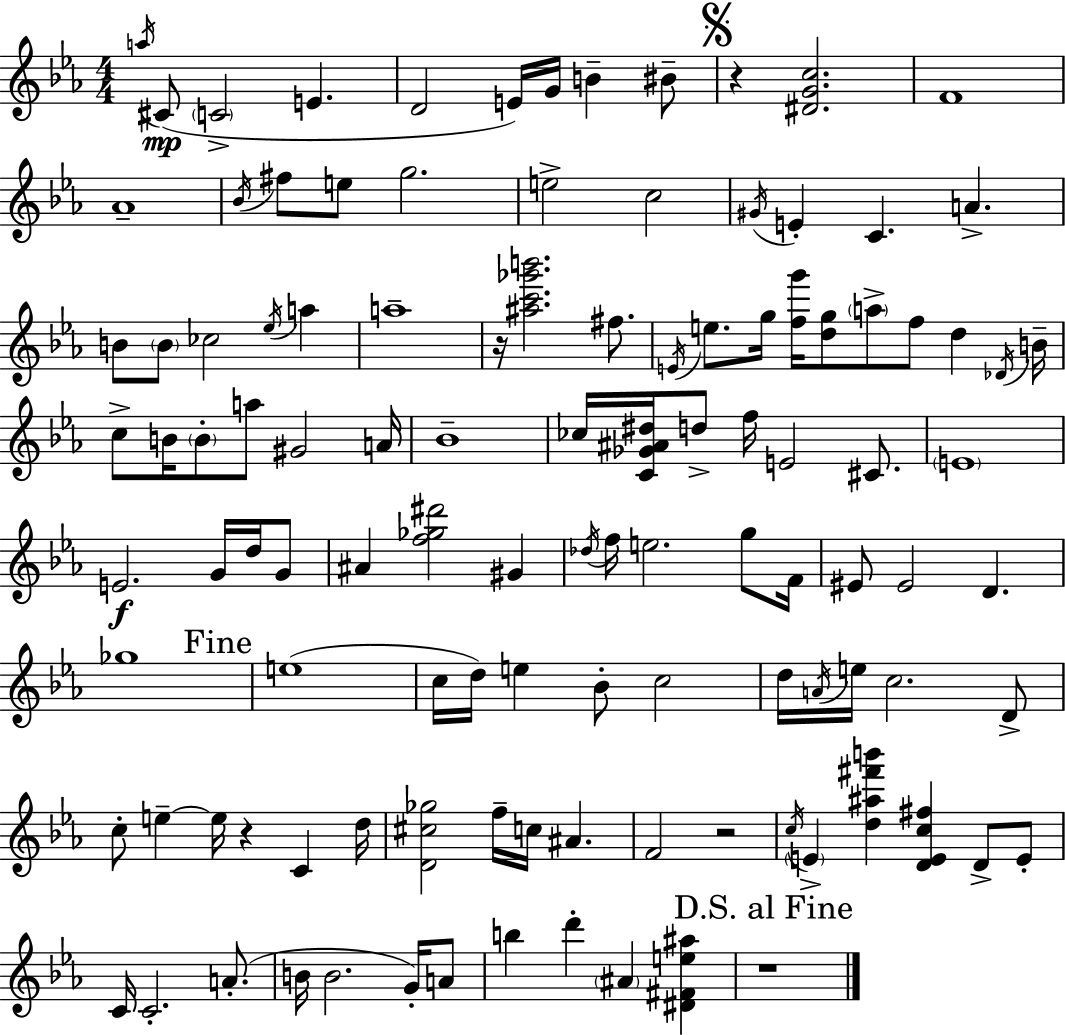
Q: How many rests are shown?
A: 5